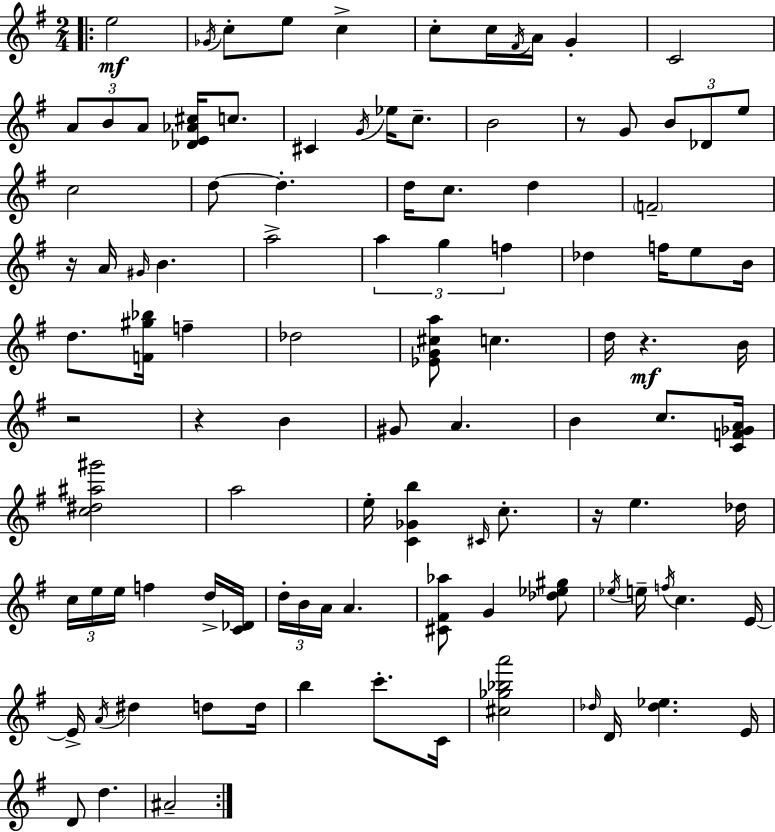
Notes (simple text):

E5/h {Gb4/s} C5/e E5/e C5/q C5/e C5/s {F#4/s} A4/s G4/q C4/h 3(A4/e B4/e A4/e) [Db4,E4,Ab4,C#5]/s C5/e. C#4/q {G4/s} Eb5/s C5/e. B4/h R/e G4/e 3(B4/e Db4/e E5/e) C5/h D5/e D5/q. D5/s C5/e. D5/q F4/h R/s A4/s {G#4/s} B4/q. A5/h 3(A5/q G5/q F5/q) Db5/q F5/s E5/e B4/s D5/e. [F4,G#5,Bb5]/s F5/q Db5/h [Eb4,G4,C#5,A5]/e C5/q. D5/s R/q. B4/s R/h R/q B4/q G#4/e A4/q. B4/q C5/e. [C4,F4,Gb4,A4]/s [C5,D#5,A#5,G#6]/h A5/h E5/s [C4,Gb4,B5]/q {C#4/s} C5/e. R/s E5/q. Db5/s 3(C5/s E5/s E5/s) F5/q D5/s [C4,Db4]/s 3(D5/s B4/s A4/s) A4/q. [C#4,F#4,Ab5]/e G4/q [Db5,Eb5,G#5]/e {Eb5/s} E5/s {F5/s} C5/q. E4/s E4/s {A4/s} D#5/q D5/e D5/s B5/q C6/e. C4/s [C#5,Gb5,Bb5,A6]/h {Db5/s} D4/s [Db5,Eb5]/q. E4/s D4/e D5/q. A#4/h